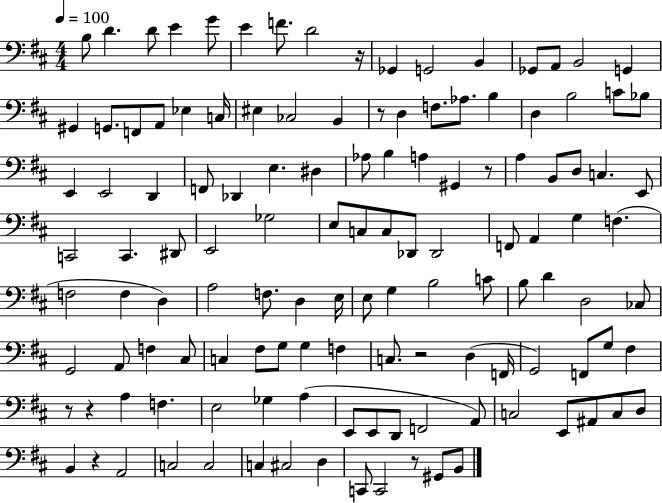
{
  \clef bass
  \numericTimeSignature
  \time 4/4
  \key d \major
  \tempo 4 = 100
  b8 d'4. d'8 e'4 g'8 | e'4 f'8. d'2 r16 | ges,4 g,2 b,4 | ges,8 a,8 b,2 g,4 | \break gis,4 g,8. f,8 a,8 ees4 c16 | eis4 ces2 b,4 | r8 d4 f8. aes8. b4 | d4 b2 c'8 bes8 | \break e,4 e,2 d,4 | f,8 des,4 e4. dis4 | aes8 b4 a4 gis,4 r8 | a4 b,8 d8 c4. e,8 | \break c,2 c,4. dis,8 | e,2 ges2 | e8 c8 c8 des,8 des,2 | f,8 a,4 g4 f4.( | \break f2 f4 d4) | a2 f8. d4 e16 | e8 g4 b2 c'8 | b8 d'4 d2 ces8 | \break g,2 a,8 f4 cis8 | c4 fis8 g8 g4 f4 | c8. r2 d4( f,16 | g,2) f,8 g8 fis4 | \break r8 r4 a4 f4. | e2 ges4 a4( | e,8 e,8 d,8 f,2 a,8) | c2 e,8 ais,8 c8 d8 | \break b,4 r4 a,2 | c2 c2 | c4 cis2 d4 | c,8 c,2 r8 gis,8 b,8 | \break \bar "|."
}